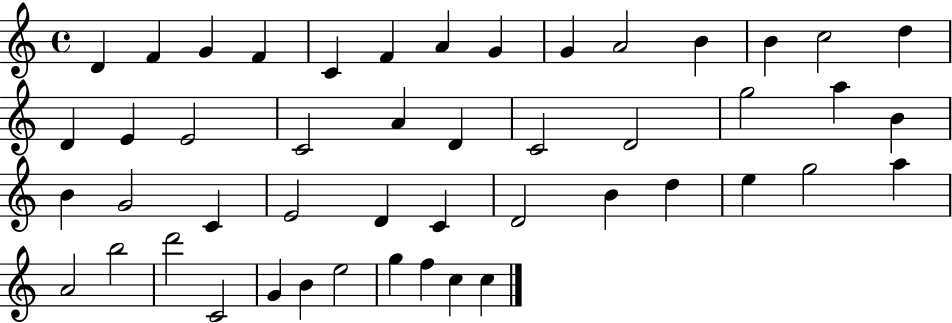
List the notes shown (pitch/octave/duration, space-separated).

D4/q F4/q G4/q F4/q C4/q F4/q A4/q G4/q G4/q A4/h B4/q B4/q C5/h D5/q D4/q E4/q E4/h C4/h A4/q D4/q C4/h D4/h G5/h A5/q B4/q B4/q G4/h C4/q E4/h D4/q C4/q D4/h B4/q D5/q E5/q G5/h A5/q A4/h B5/h D6/h C4/h G4/q B4/q E5/h G5/q F5/q C5/q C5/q